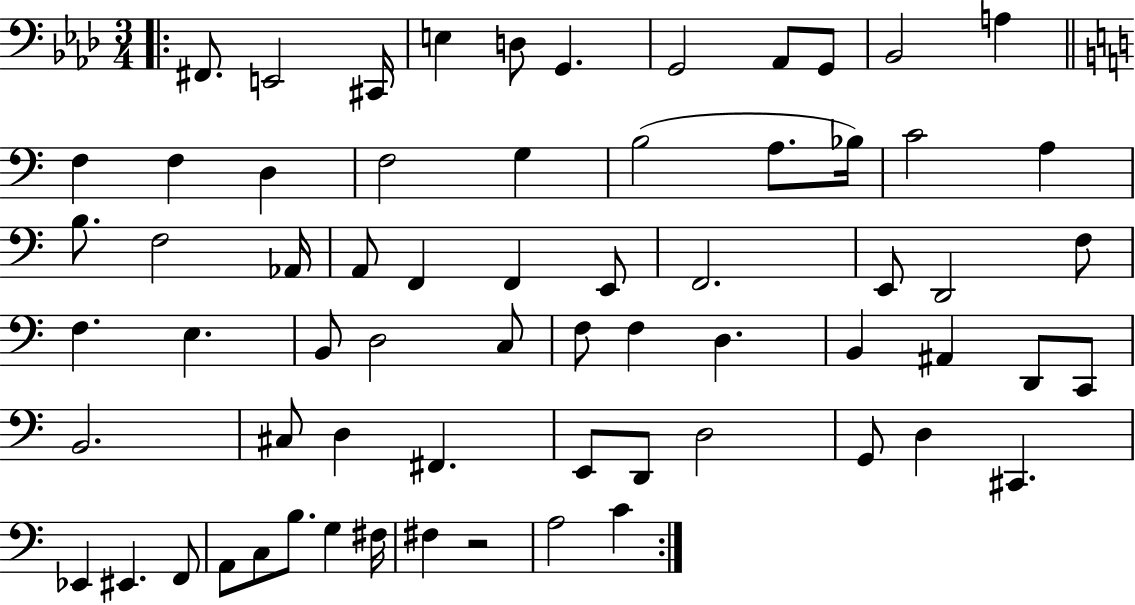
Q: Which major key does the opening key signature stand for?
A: Ab major